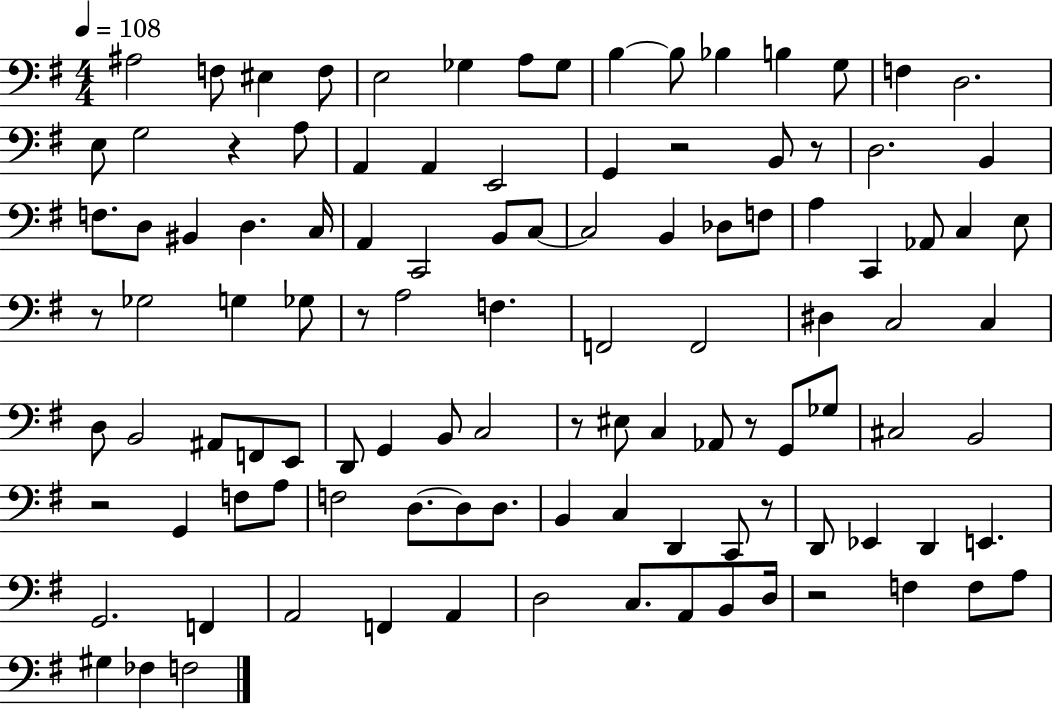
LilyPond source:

{
  \clef bass
  \numericTimeSignature
  \time 4/4
  \key g \major
  \tempo 4 = 108
  ais2 f8 eis4 f8 | e2 ges4 a8 ges8 | b4~ b8 bes4 b4 g8 | f4 d2. | \break e8 g2 r4 a8 | a,4 a,4 e,2 | g,4 r2 b,8 r8 | d2. b,4 | \break f8. d8 bis,4 d4. c16 | a,4 c,2 b,8 c8~ | c2 b,4 des8 f8 | a4 c,4 aes,8 c4 e8 | \break r8 ges2 g4 ges8 | r8 a2 f4. | f,2 f,2 | dis4 c2 c4 | \break d8 b,2 ais,8 f,8 e,8 | d,8 g,4 b,8 c2 | r8 eis8 c4 aes,8 r8 g,8 ges8 | cis2 b,2 | \break r2 g,4 f8 a8 | f2 d8.~ d8 d8. | b,4 c4 d,4 c,8 r8 | d,8 ees,4 d,4 e,4. | \break g,2. f,4 | a,2 f,4 a,4 | d2 c8. a,8 b,8 d16 | r2 f4 f8 a8 | \break gis4 fes4 f2 | \bar "|."
}